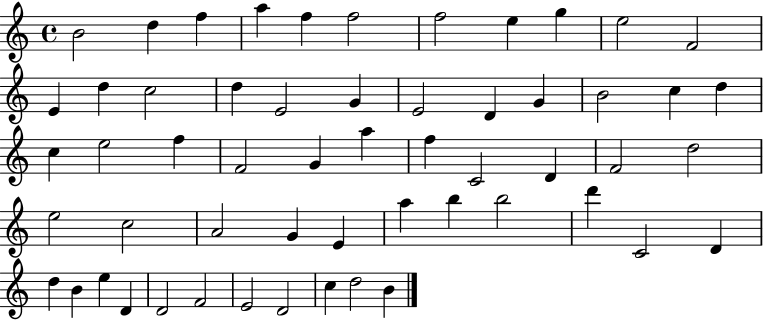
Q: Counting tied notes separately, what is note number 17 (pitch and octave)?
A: G4